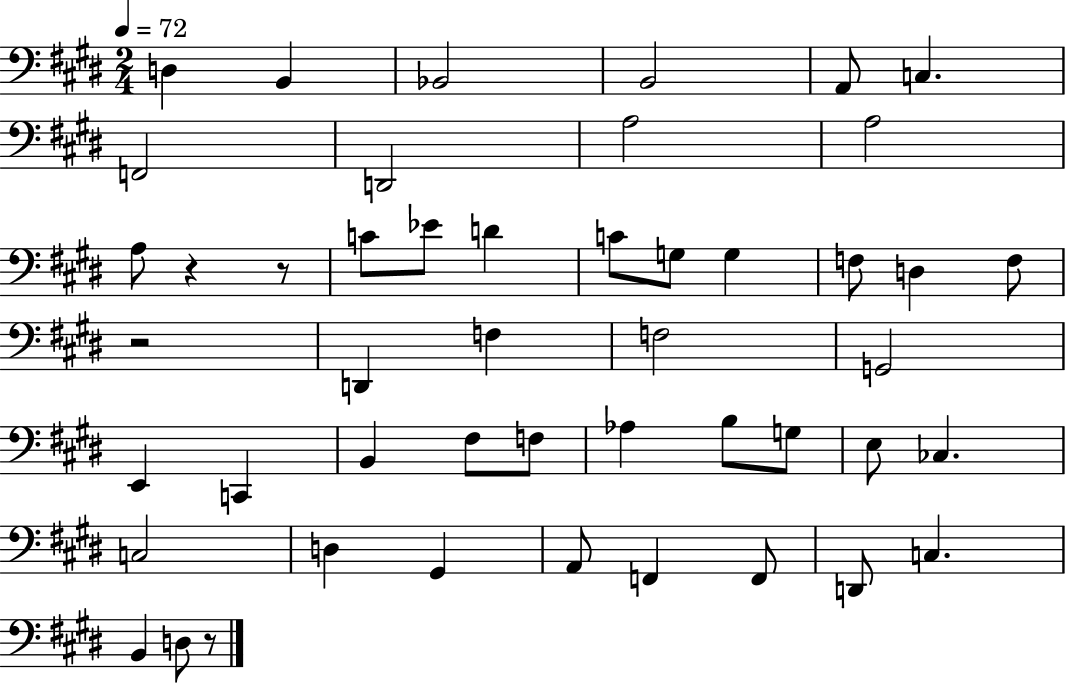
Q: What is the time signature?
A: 2/4